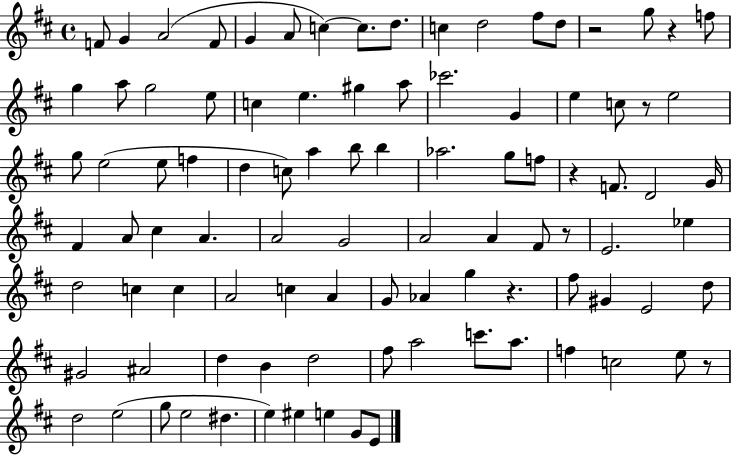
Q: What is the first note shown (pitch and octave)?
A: F4